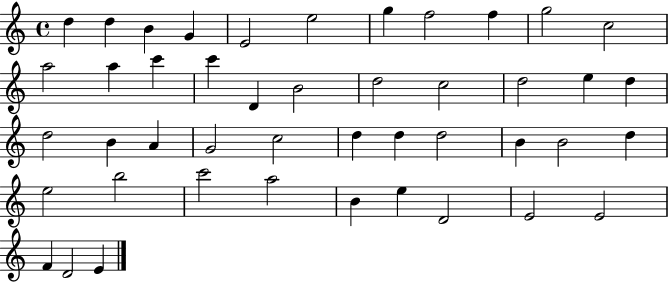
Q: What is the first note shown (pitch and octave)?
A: D5